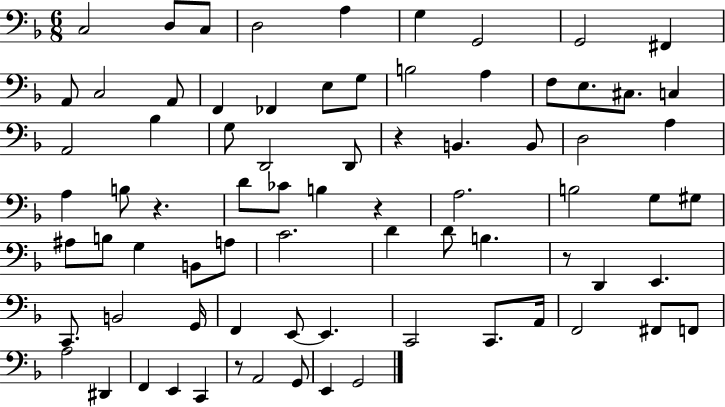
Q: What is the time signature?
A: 6/8